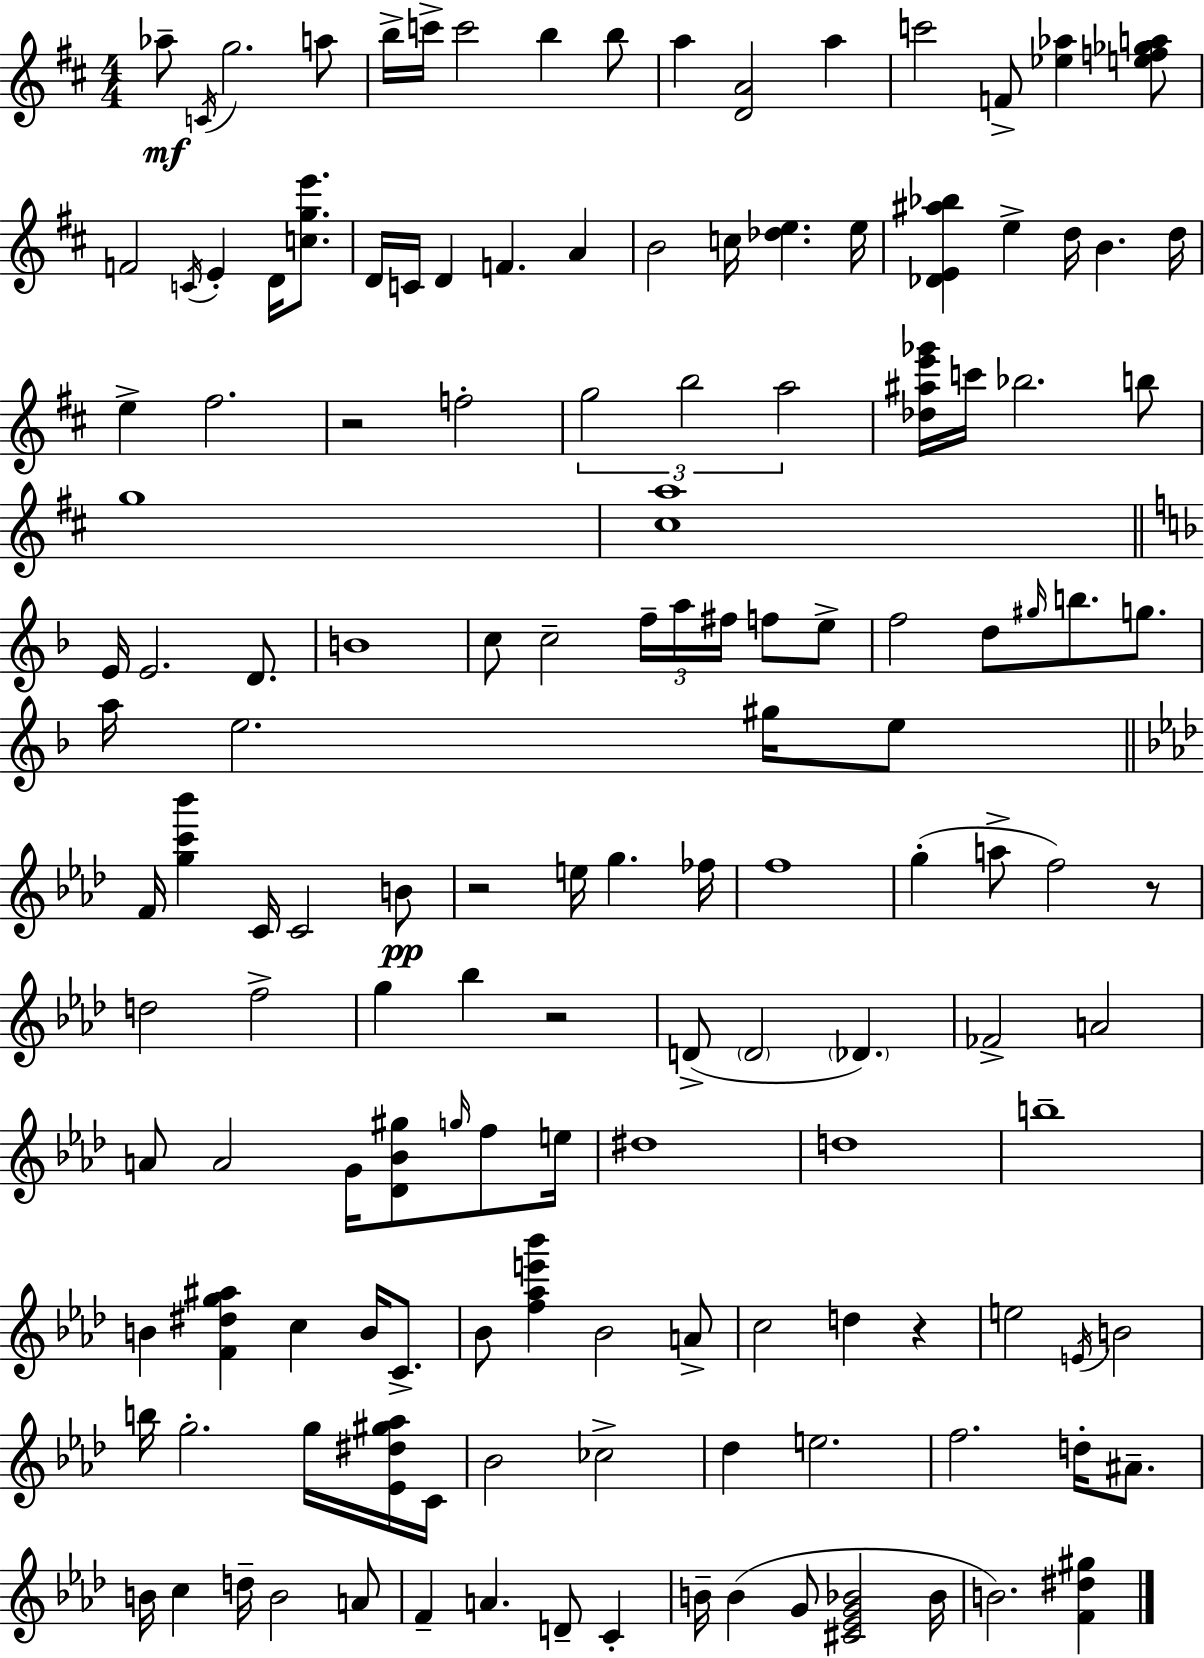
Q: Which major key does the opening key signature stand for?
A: D major